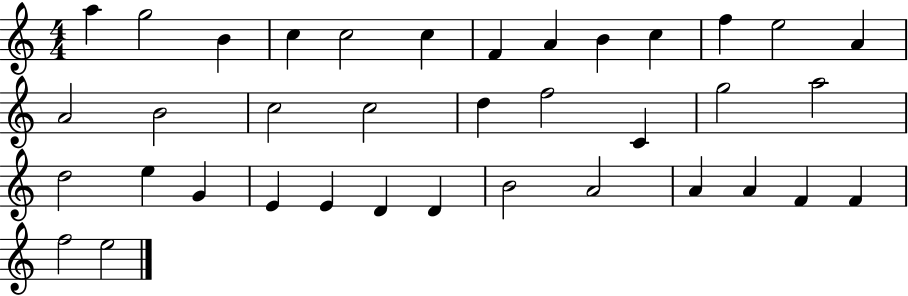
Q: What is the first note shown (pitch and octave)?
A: A5